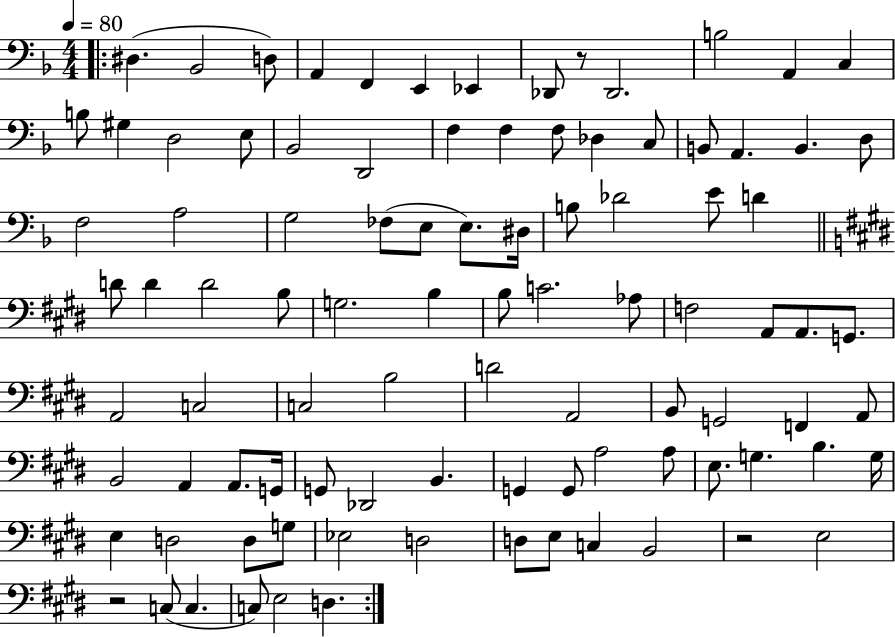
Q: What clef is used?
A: bass